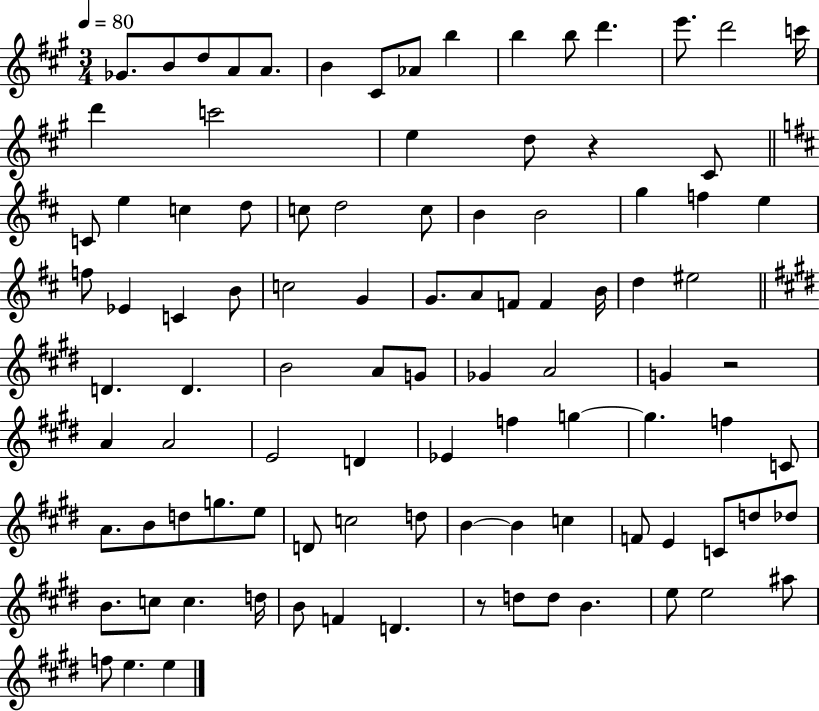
Gb4/e. B4/e D5/e A4/e A4/e. B4/q C#4/e Ab4/e B5/q B5/q B5/e D6/q. E6/e. D6/h C6/s D6/q C6/h E5/q D5/e R/q C#4/e C4/e E5/q C5/q D5/e C5/e D5/h C5/e B4/q B4/h G5/q F5/q E5/q F5/e Eb4/q C4/q B4/e C5/h G4/q G4/e. A4/e F4/e F4/q B4/s D5/q E#5/h D4/q. D4/q. B4/h A4/e G4/e Gb4/q A4/h G4/q R/h A4/q A4/h E4/h D4/q Eb4/q F5/q G5/q G5/q. F5/q C4/e A4/e. B4/e D5/e G5/e. E5/e D4/e C5/h D5/e B4/q B4/q C5/q F4/e E4/q C4/e D5/e Db5/e B4/e. C5/e C5/q. D5/s B4/e F4/q D4/q. R/e D5/e D5/e B4/q. E5/e E5/h A#5/e F5/e E5/q. E5/q